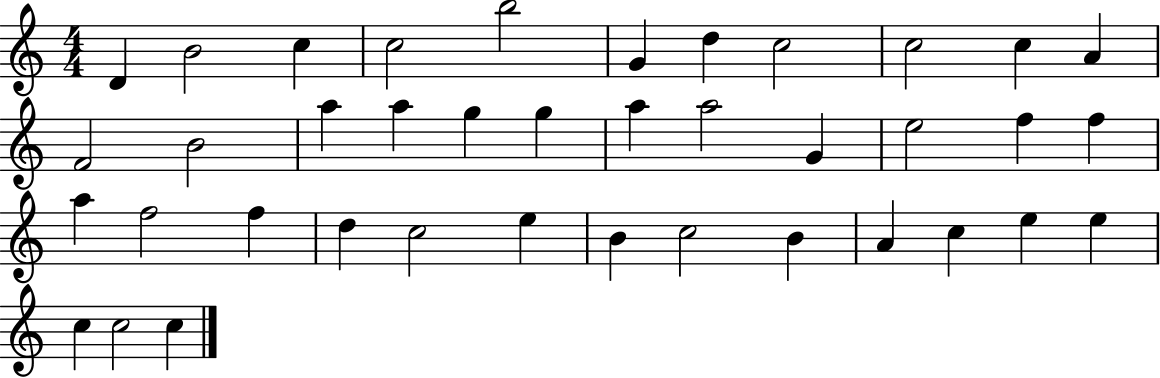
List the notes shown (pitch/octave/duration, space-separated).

D4/q B4/h C5/q C5/h B5/h G4/q D5/q C5/h C5/h C5/q A4/q F4/h B4/h A5/q A5/q G5/q G5/q A5/q A5/h G4/q E5/h F5/q F5/q A5/q F5/h F5/q D5/q C5/h E5/q B4/q C5/h B4/q A4/q C5/q E5/q E5/q C5/q C5/h C5/q